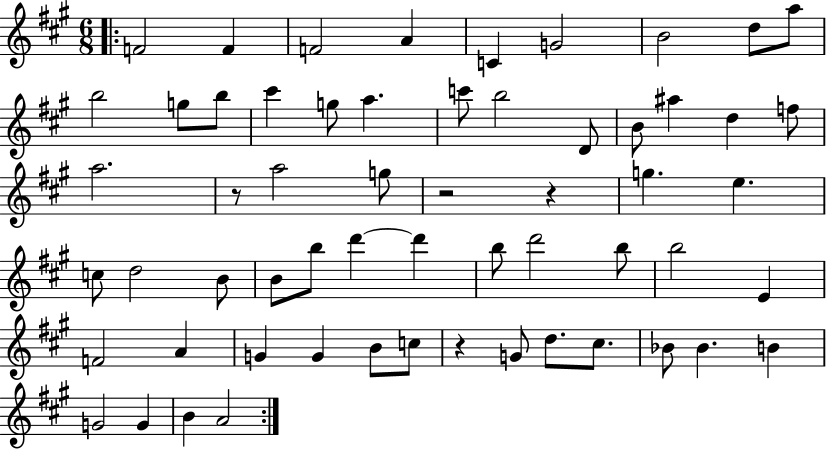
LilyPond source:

{
  \clef treble
  \numericTimeSignature
  \time 6/8
  \key a \major
  \repeat volta 2 { \bar ".|:" f'2 f'4 | f'2 a'4 | c'4 g'2 | b'2 d''8 a''8 | \break b''2 g''8 b''8 | cis'''4 g''8 a''4. | c'''8 b''2 d'8 | b'8 ais''4 d''4 f''8 | \break a''2. | r8 a''2 g''8 | r2 r4 | g''4. e''4. | \break c''8 d''2 b'8 | b'8 b''8 d'''4~ d'''4 | b''8 d'''2 b''8 | b''2 e'4 | \break f'2 a'4 | g'4 g'4 b'8 c''8 | r4 g'8 d''8. cis''8. | bes'8 bes'4. b'4 | \break g'2 g'4 | b'4 a'2 | }
}